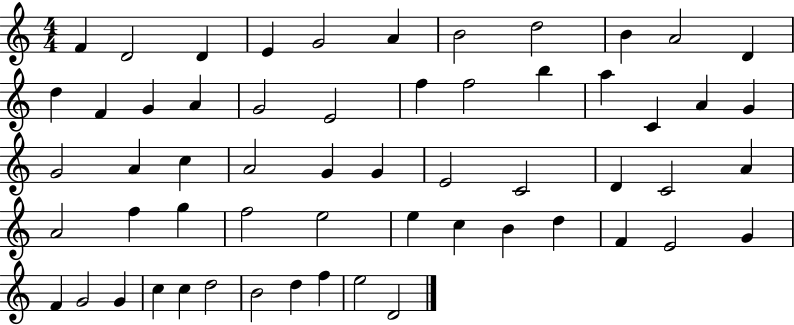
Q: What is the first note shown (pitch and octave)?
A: F4